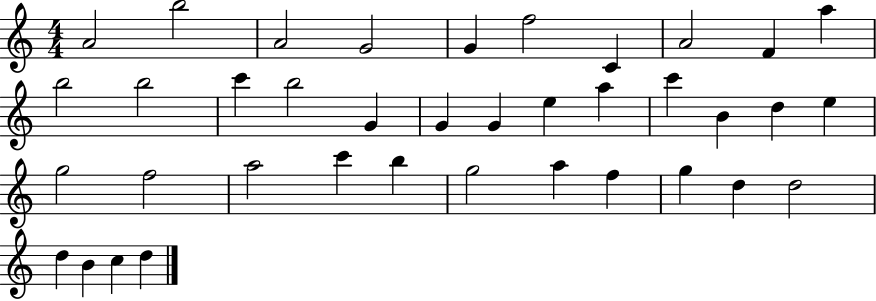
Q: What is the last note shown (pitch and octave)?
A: D5